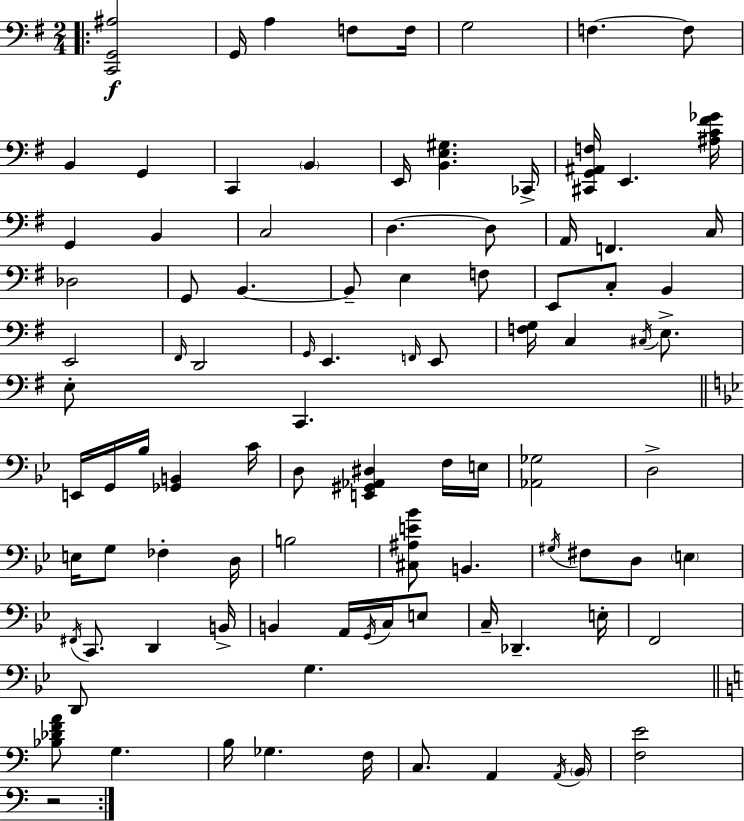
[C2,G2,A#3]/h G2/s A3/q F3/e F3/s G3/h F3/q. F3/e B2/q G2/q C2/q B2/q E2/s [B2,E3,G#3]/q. Cb2/s [C#2,G2,A#2,F3]/s E2/q. [A#3,C4,F#4,Gb4]/s G2/q B2/q C3/h D3/q. D3/e A2/s F2/q. C3/s Db3/h G2/e B2/q. B2/e E3/q F3/e E2/e C3/e B2/q E2/h {F#2/s} D2/h {G2/s} E2/q. {F2/s} E2/e [F3,G3]/s C3/q {C#3/s} E3/e. E3/e C2/q. E2/s G2/s Bb3/s [Gb2,B2]/q C4/s D3/e [E2,G#2,Ab2,D#3]/q F3/s E3/s [Ab2,Gb3]/h D3/h E3/s G3/e Fb3/q D3/s B3/h [C#3,A#3,E4,Bb4]/e B2/q. {G#3/s} F#3/e D3/e E3/q {F#2/s} C2/e. D2/q B2/s B2/q A2/s {G2/s} C3/s E3/e C3/s Db2/q. E3/s F2/h D2/e G3/q. [Bb3,Db4,F4,A4]/e G3/q. B3/s Gb3/q. F3/s C3/e. A2/q {A2/s} B2/s [F3,E4]/h R/h